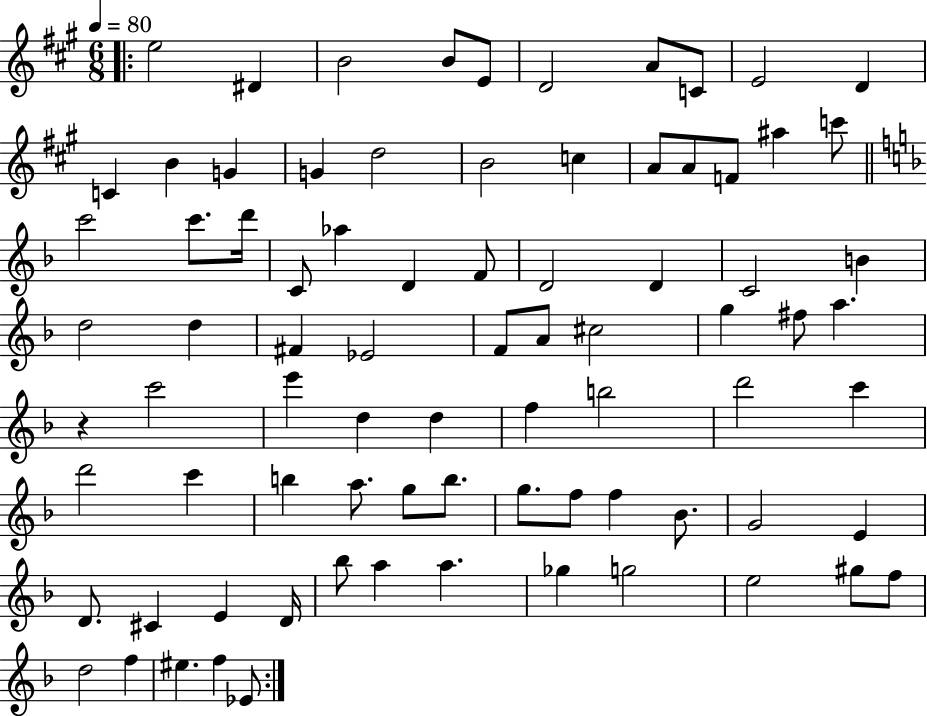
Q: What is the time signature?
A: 6/8